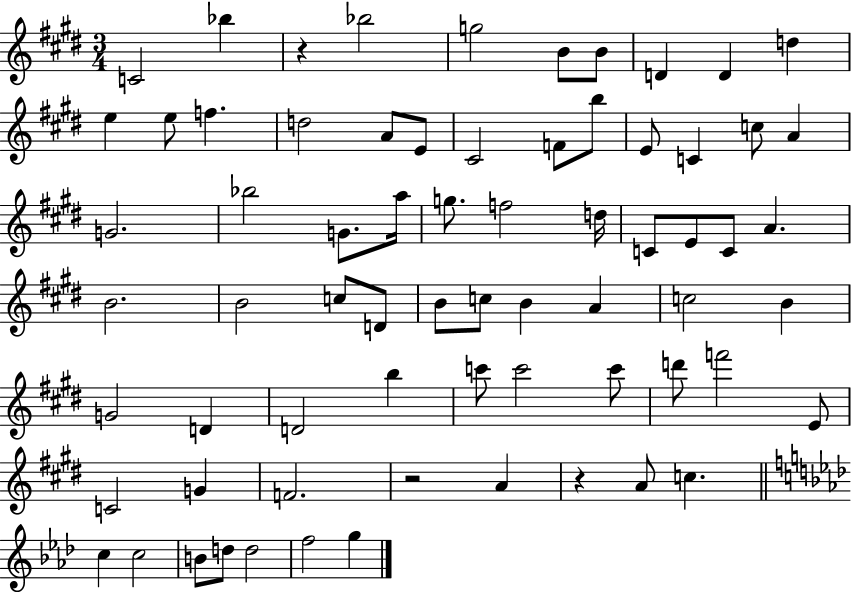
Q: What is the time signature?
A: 3/4